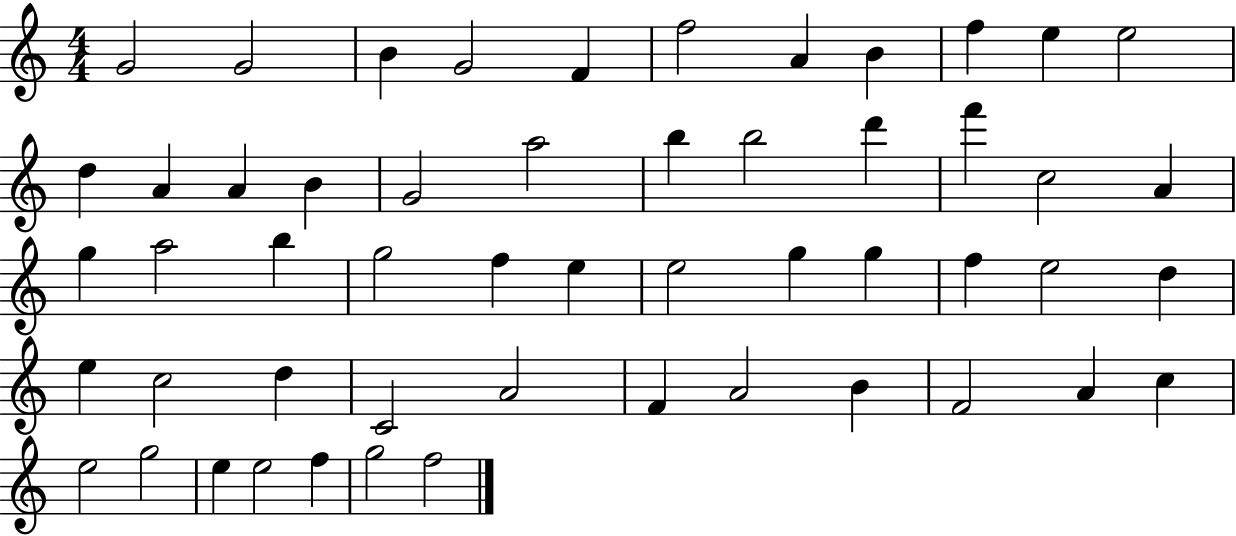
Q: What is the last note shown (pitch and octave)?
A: F5